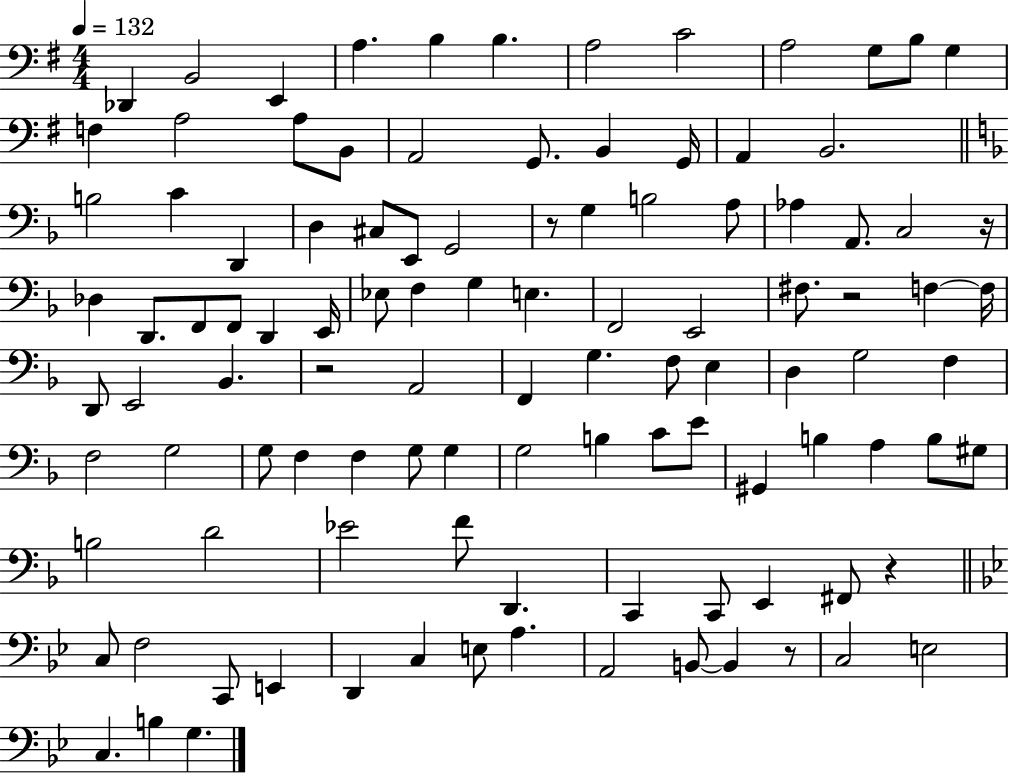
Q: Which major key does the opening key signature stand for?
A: G major